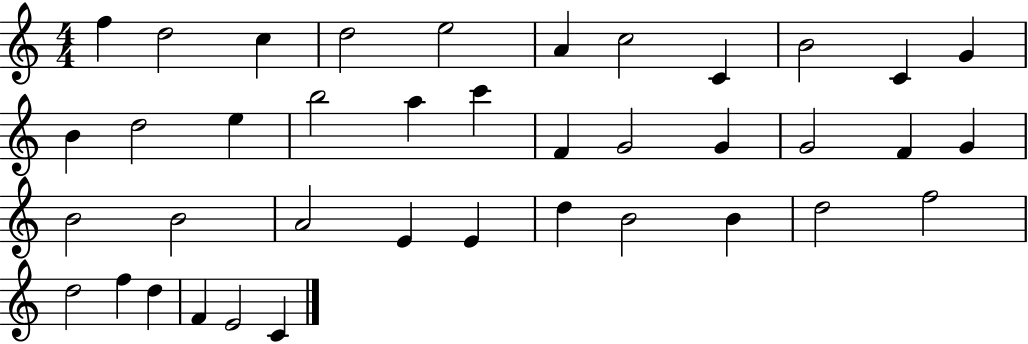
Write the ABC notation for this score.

X:1
T:
M:4/4
L:1/8
K:C
f2 d4 c2 | d4 e4 | A2 c4 C2 | B4 C2 G2 |
B2 d4 e2 | b4 a2 c'2 | F2 G4 G2 | G4 F2 G2 |
B4 B4 | A4 E2 E2 | d2 B4 B2 | d4 f4 |
d4 f2 d2 | F2 E4 C2 |]